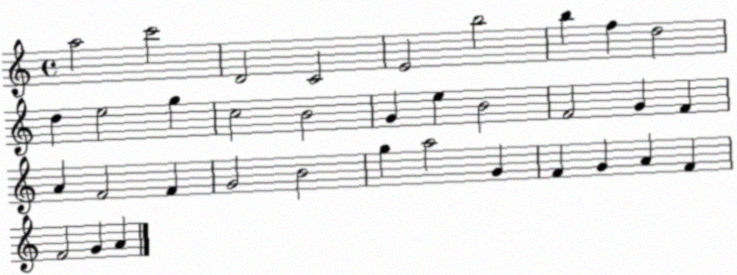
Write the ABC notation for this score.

X:1
T:
M:C
L:1/8
K:C
a4 c'4 | D4 C4 | E4 b4 | b2 f2 d4 |
d2 e4 g2 | c4 B4 | G2 e2 B4 | F4 G2 F2 |
A2 F4 F2 | G4 B4 | g2 a4 G2 | F2 G2 A2 F2 |
F4 G2 A2 |]